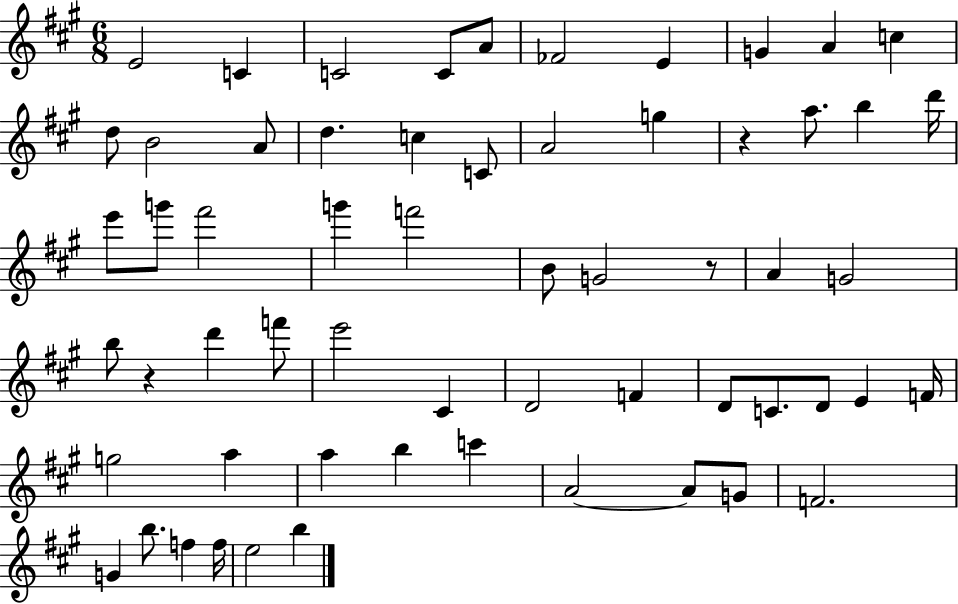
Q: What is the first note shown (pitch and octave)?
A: E4